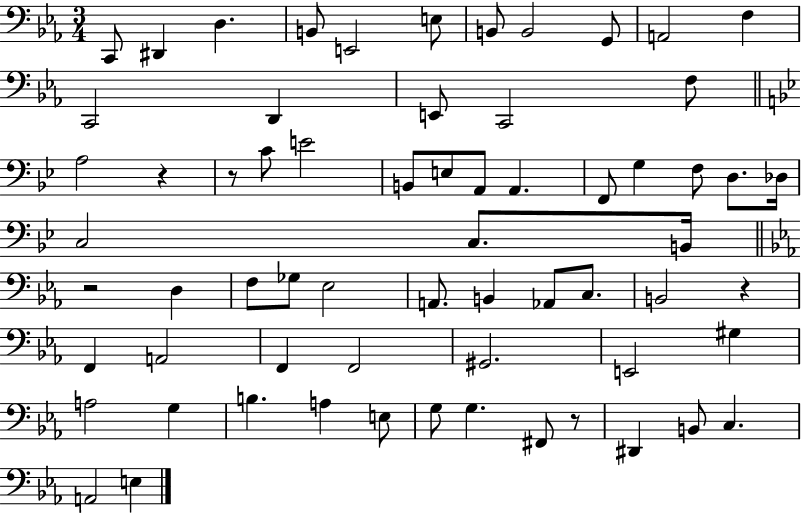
X:1
T:
M:3/4
L:1/8
K:Eb clef=bass
C,, ^D,,2 =D,3 | =B,, =E,,4 =E, | =B,, =B,,4 G,, | =A,,4 F,2 |
C,,4 D,,2 | =E,, C,,4 F, ||
K:Bb clef=bass
A,4 z2 | z C =E4 | =B,, =E, A,, A,,3 | F,, G,2 F, D,3/2 _D,/2 |
C,4 C,3/2 =B,,/2 ||
K:Eb clef=bass
z4 D,2 | F, _G, E,4 | =A,,3/2 =B,,2 _A,, C,3/2 | =B,,4 z2 |
F,,2 =A,,4 | F,,2 F,,4 | ^G,,6 | =E,,4 ^G,2 |
=A,4 G,2 | =B,3 =A,2 =E, | G, G,3 ^F,, z | ^D,,2 =B,, C,3 |
=A,,4 =E,2 |]